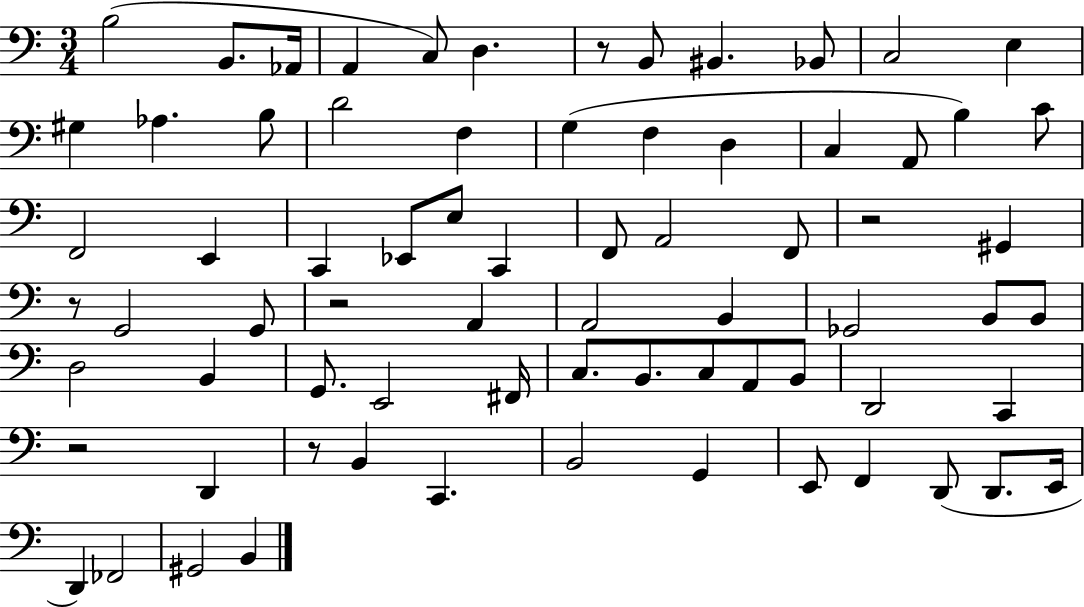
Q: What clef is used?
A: bass